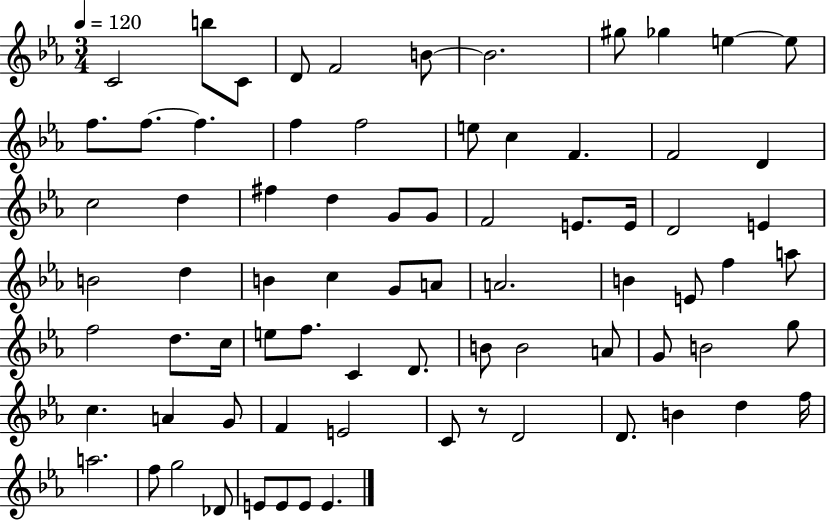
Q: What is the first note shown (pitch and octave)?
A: C4